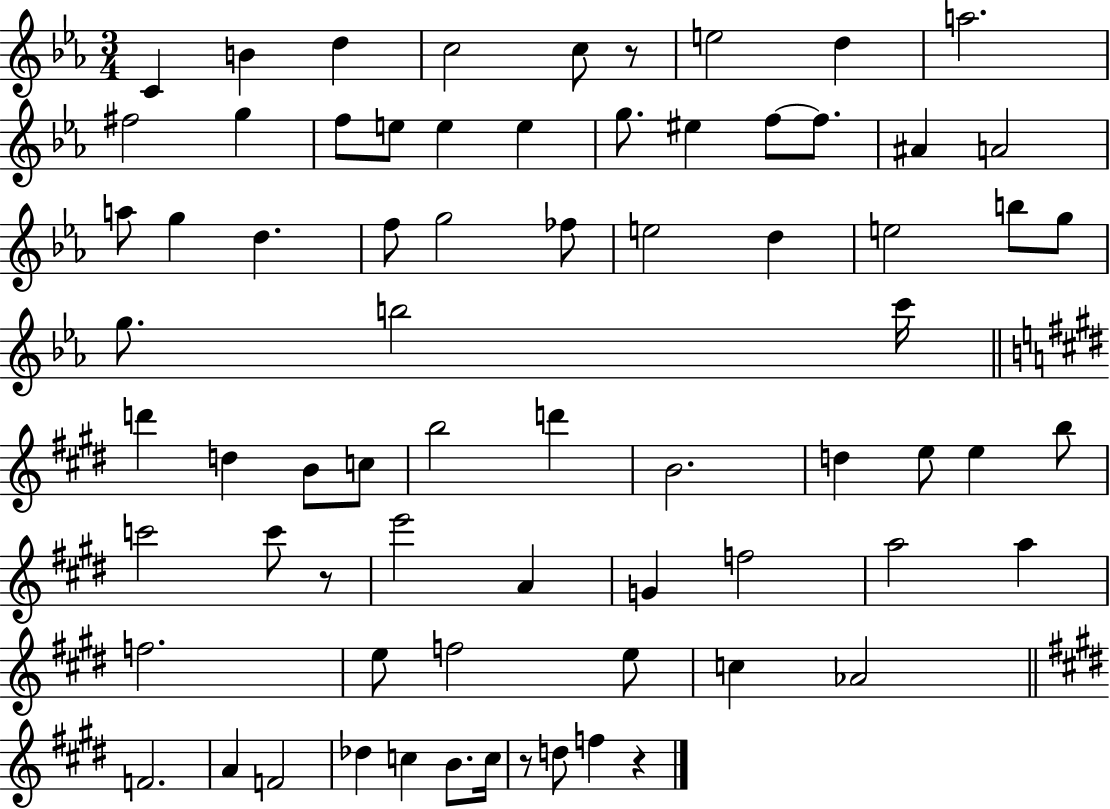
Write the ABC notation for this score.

X:1
T:
M:3/4
L:1/8
K:Eb
C2 =B2 d2 | c4 c z | =e4 d2 | =a6 |
^f4 g2 | f =e =e2 =e2 | g3/2 ^e2 f- f3/2 | ^A2 =A4 |
=a g2 d3 | f g4 _f | =e4 d2 | =e4 =b g |
g3/2 =b4 c'/2 ||
K:E
=d'2 =d2 B =c | b4 =d'2 | B6 | =d2 e e2 b |
=c'4 =c' z | e'4 A2 | =G2 =f4 | a4 a2 |
=f6 | e =f4 e | =c2 _A4 ||
K:E
=F6 | A2 =F4 | _d2 =c2 B3/2 =c/2 | z =d =f2 z2 |]